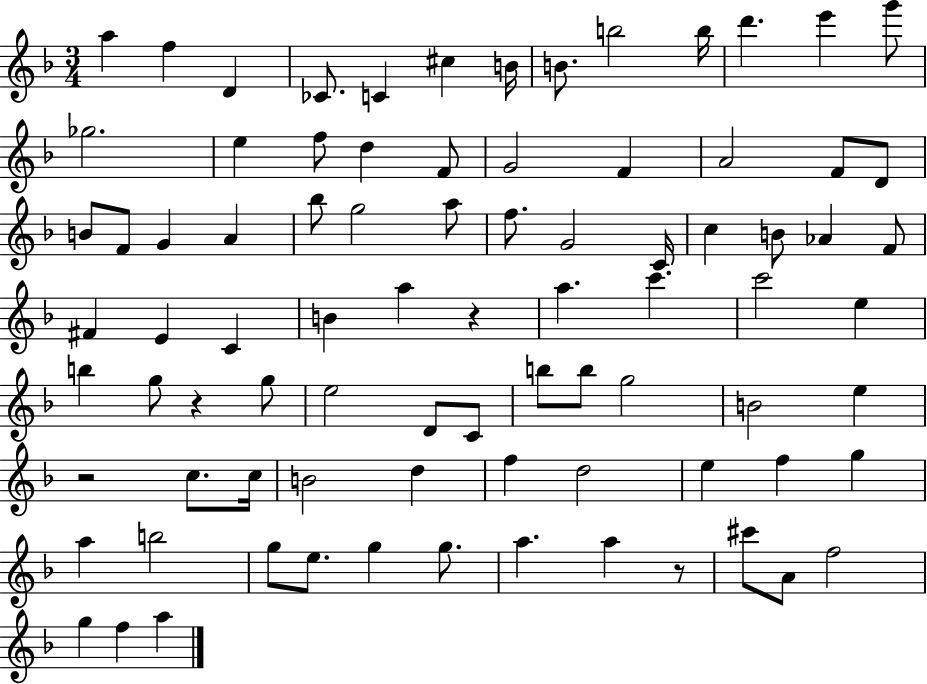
X:1
T:
M:3/4
L:1/8
K:F
a2 f2 D2 | _C3/2 =C2 ^c2 =B/2 | =B3/2 =b4 =b/2 | d'3 e'2 g' |
_g6 | e2 f d2 F | G4 F2 | A4 F D |
=B F G2 A2 | b g4 a | f3/2 G4 C/2 | c2 =B _A2 F |
^F2 E2 C2 | =B2 a2 z2 | a3 c'3 | c'4 e2 |
=b2 g z2 g | e4 D C | =b =b g4 | =B4 e2 |
z4 c3/2 c/2 | =B4 d2 | f2 d4 | e2 f2 g2 |
a2 =b4 | g e3/2 g2 g3/2 | a3 a2 z | ^c' A f4 |
g2 f2 a2 |]